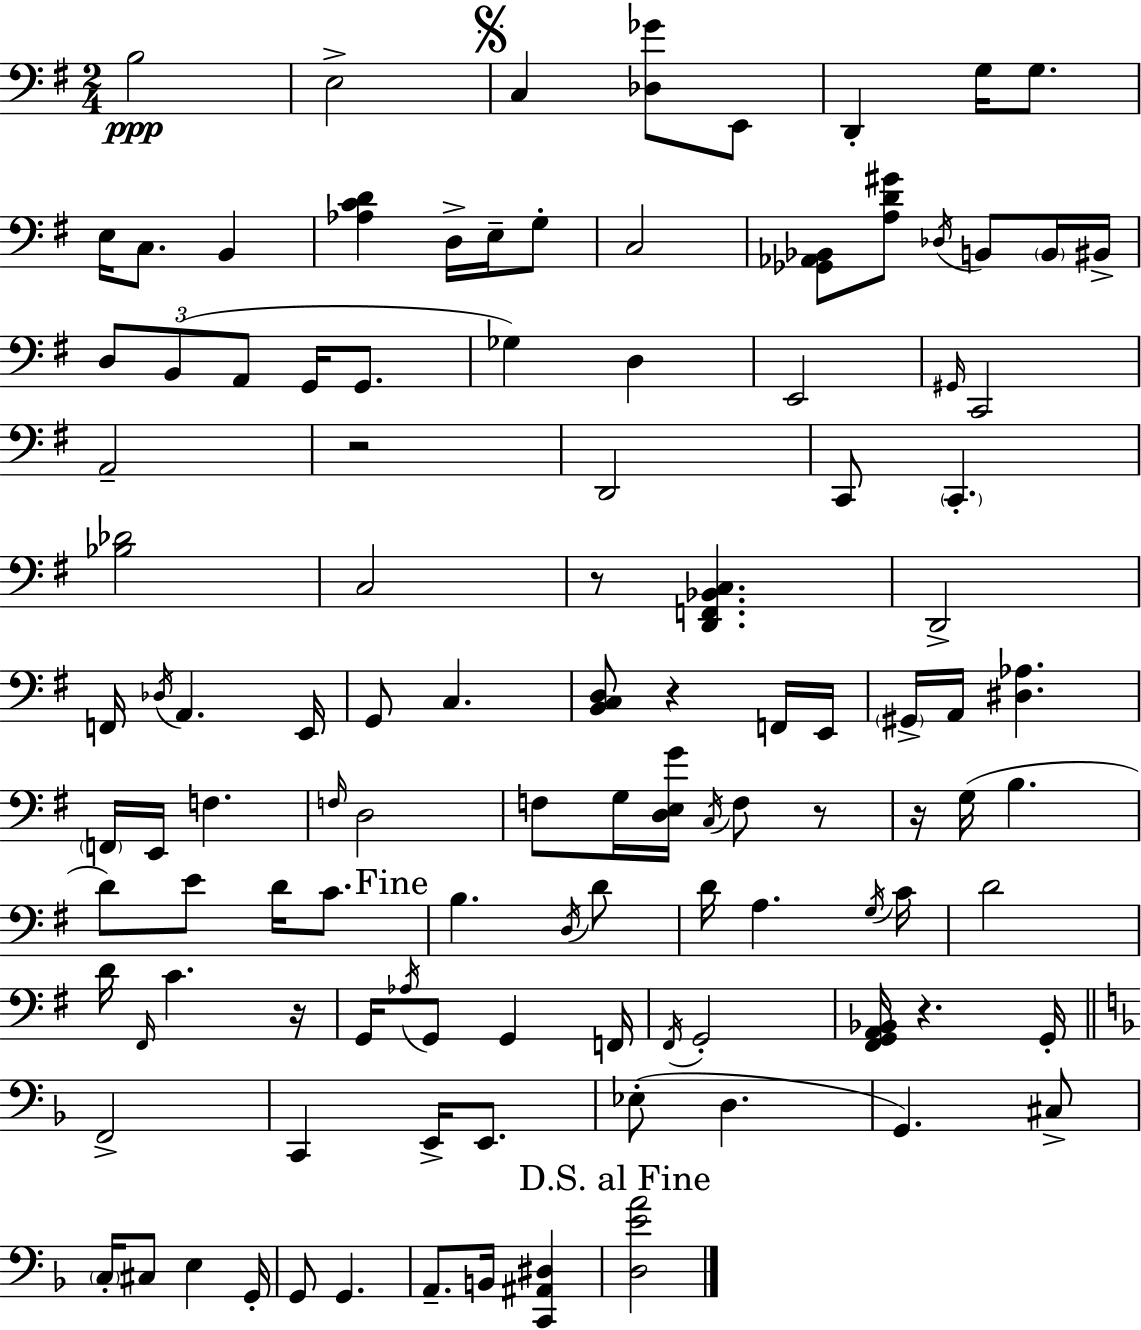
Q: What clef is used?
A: bass